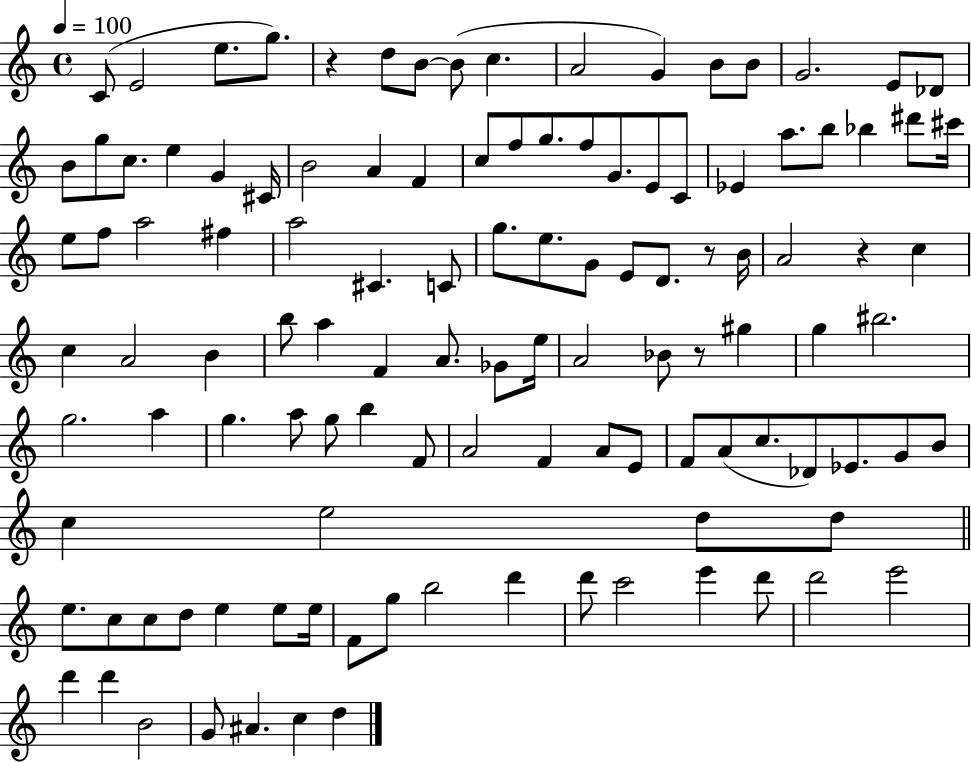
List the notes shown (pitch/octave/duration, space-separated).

C4/e E4/h E5/e. G5/e. R/q D5/e B4/e B4/e C5/q. A4/h G4/q B4/e B4/e G4/h. E4/e Db4/e B4/e G5/e C5/e. E5/q G4/q C#4/s B4/h A4/q F4/q C5/e F5/e G5/e. F5/e G4/e. E4/e C4/e Eb4/q A5/e. B5/e Bb5/q D#6/e C#6/s E5/e F5/e A5/h F#5/q A5/h C#4/q. C4/e G5/e. E5/e. G4/e E4/e D4/e. R/e B4/s A4/h R/q C5/q C5/q A4/h B4/q B5/e A5/q F4/q A4/e. Gb4/e E5/s A4/h Bb4/e R/e G#5/q G5/q B#5/h. G5/h. A5/q G5/q. A5/e G5/e B5/q F4/e A4/h F4/q A4/e E4/e F4/e A4/e C5/e. Db4/e Eb4/e. G4/e B4/e C5/q E5/h D5/e D5/e E5/e. C5/e C5/e D5/e E5/q E5/e E5/s F4/e G5/e B5/h D6/q D6/e C6/h E6/q D6/e D6/h E6/h D6/q D6/q B4/h G4/e A#4/q. C5/q D5/q